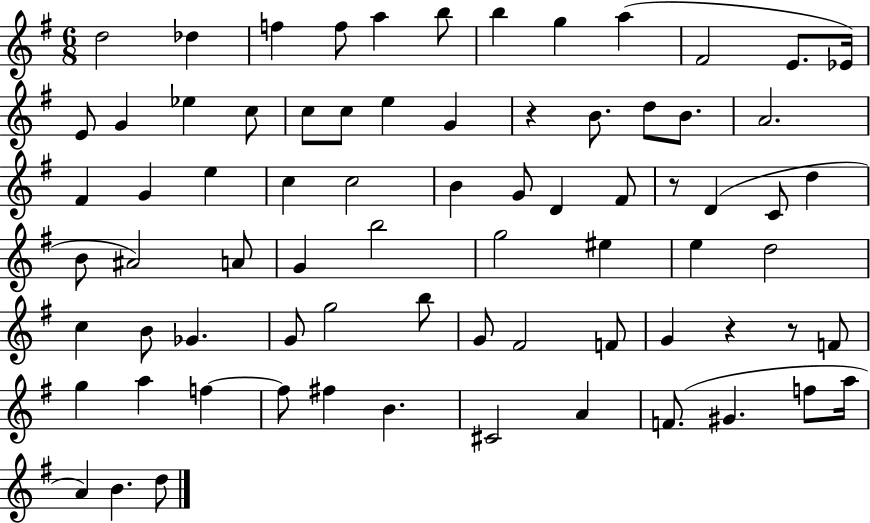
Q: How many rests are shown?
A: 4